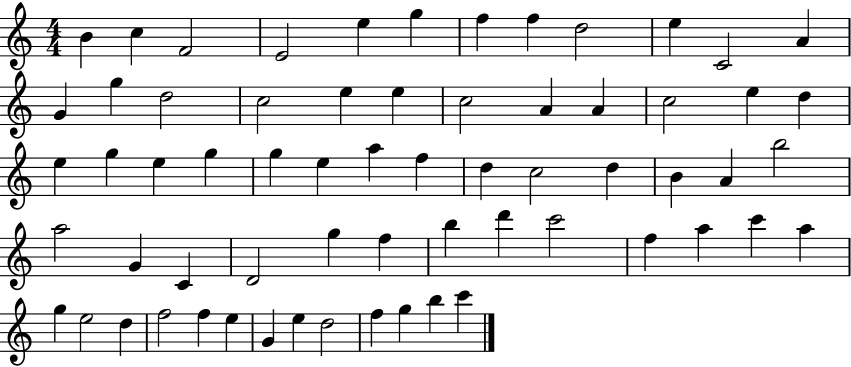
X:1
T:
M:4/4
L:1/8
K:C
B2 c2 F4 | E4 e2 g2 | f2 f2 d4 | e2 C4 A2 |
G2 g2 d4 | c4 e2 e2 | c4 A2 A2 | c4 e2 d2 |
e2 g2 e2 g2 | g2 e2 a2 f2 | d2 c4 d2 | B2 A2 b4 |
a4 G2 C2 | D4 g2 f2 | b2 d'2 c'4 | f2 a2 c'2 a2 |
g2 e4 d2 | f4 f2 e2 | G2 e2 d4 | f2 g2 b2 c'2 |]